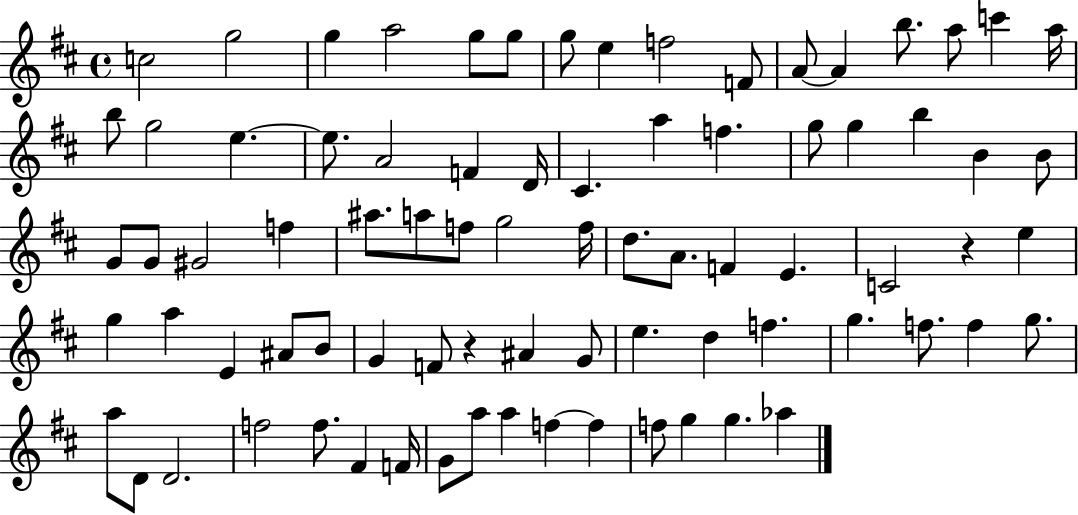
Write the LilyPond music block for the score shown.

{
  \clef treble
  \time 4/4
  \defaultTimeSignature
  \key d \major
  c''2 g''2 | g''4 a''2 g''8 g''8 | g''8 e''4 f''2 f'8 | a'8~ a'4 b''8. a''8 c'''4 a''16 | \break b''8 g''2 e''4.~ | e''8. a'2 f'4 d'16 | cis'4. a''4 f''4. | g''8 g''4 b''4 b'4 b'8 | \break g'8 g'8 gis'2 f''4 | ais''8. a''8 f''8 g''2 f''16 | d''8. a'8. f'4 e'4. | c'2 r4 e''4 | \break g''4 a''4 e'4 ais'8 b'8 | g'4 f'8 r4 ais'4 g'8 | e''4. d''4 f''4. | g''4. f''8. f''4 g''8. | \break a''8 d'8 d'2. | f''2 f''8. fis'4 f'16 | g'8 a''8 a''4 f''4~ f''4 | f''8 g''4 g''4. aes''4 | \break \bar "|."
}